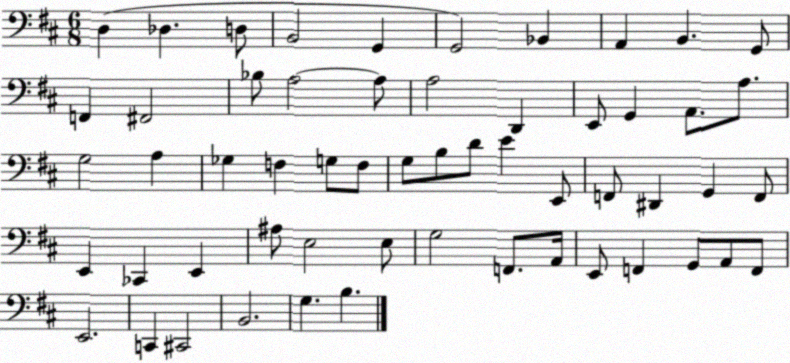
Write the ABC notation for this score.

X:1
T:
M:6/8
L:1/8
K:D clef=bass
(D,2 _D,3 =D, | B,,4 G,,2 | G,,4) _B,,2 | A,,2 B,,3 G,, |
=F,,2 ^F,,4 | _B, A,4- A, | A,4 D,,2 | E,, G,,2 A,,3/2 A,3/2 |
G,4 A,2 | _G,2 =F,2 =G, =F, | G, B, D E2 E,, | =F,, ^D,,2 G,,2 =F,, |
E,,2 _C,,2 E,,2 | ^A, E,4 E, | G,4 =F,,3/2 A,,/2 | E,, =F,,2 G,, A,, =F,, |
E,,6 | =C,,2 ^C,,4 | B,,6 | G,3 B,3 |]